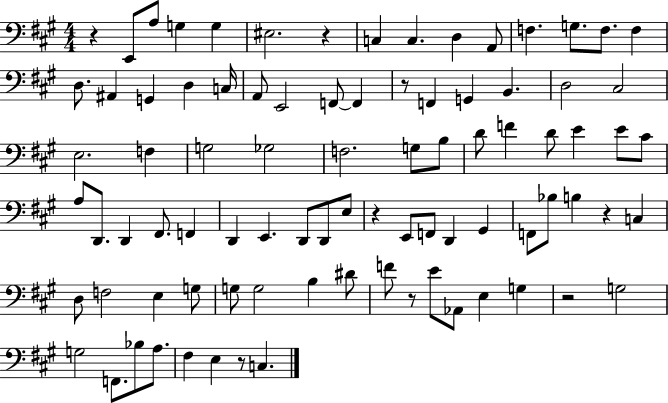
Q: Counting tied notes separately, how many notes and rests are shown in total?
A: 87